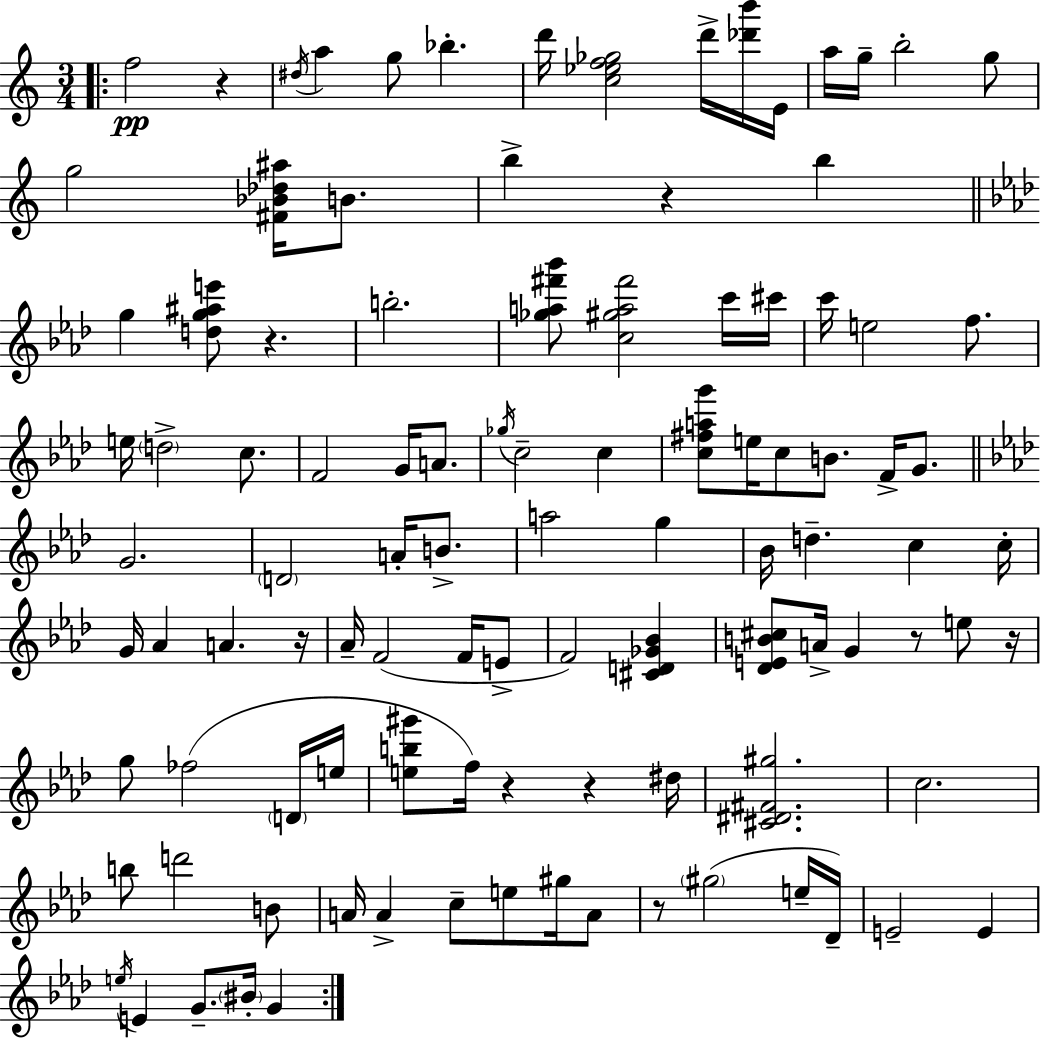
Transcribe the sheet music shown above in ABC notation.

X:1
T:
M:3/4
L:1/8
K:Am
|: !pp!f4 z2 | {/^d/2} a2 g ._b3 | d'/2 [c_ef_g]4 !accent!d'/2 [_d'b']/2 =E/2 | a/2 !tenuto!g/2 .b4 g |
g4 [^F_B_d^a]/2 =B3/2 | !accent!b2 z2 b2 ||
K:Ab
g2 [=dg^a=e'] z3 | .=b6 | [_g=a^f'b'] [c^g=a^f']4 c'/2 ^c'/2 | c'/2 =e4 f3/2 |
=e/2 !accent!=d4 c3/2 | F4 G/2 =A3/2 | {/_g/2} !tenuto!c4 c2 | [c^f=ag'] =e/2 c =B3/2 !accent!=F/2 G3/2 ||
K:Ab
G6 | =D4 .=A/2 !accent!=B3/2 | =a4 g2 | B/2 !tenuto!=d3 c2 .c/2 |
G/2 A2 =A3 z/2 | !tenuto!A/2 (F4 F/2 !accent!=E | F4) [^C=D_GB]2 | [D=E=B^c] !accent!=A/2 G2 z =e z/2 |
g (_f4 =D/2 =e/2 | [=e=b^g'] f/2) z2 z2 ^d/2 | [^C^D^F^g]6 | c6 |
=b =d'4 =B | =A/2 !accent!=A2 !tenuto!c =e ^g/2 =A | z (^g4 !tenuto!=e/2 !tenuto!D/2) | !tenuto!=E4 =E2 |
{/=e/2} =E2 !tenuto!G3/2 .^B/2 G2 :|